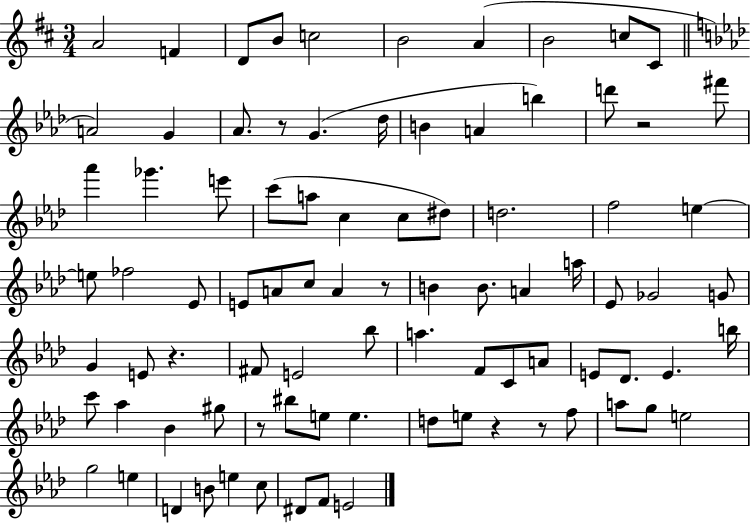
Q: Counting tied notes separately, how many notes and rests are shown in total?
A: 87